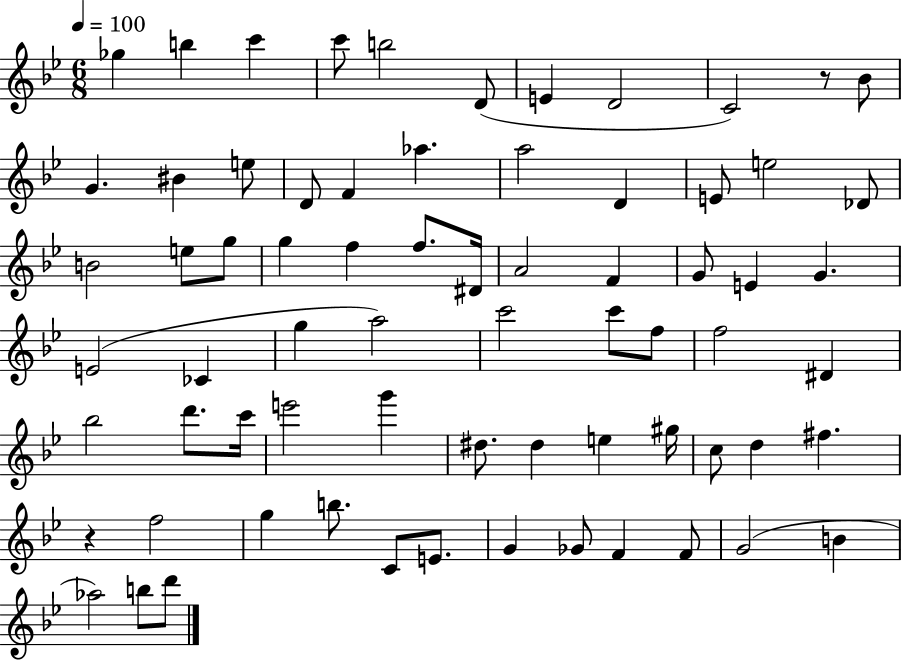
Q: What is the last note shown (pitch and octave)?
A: D6